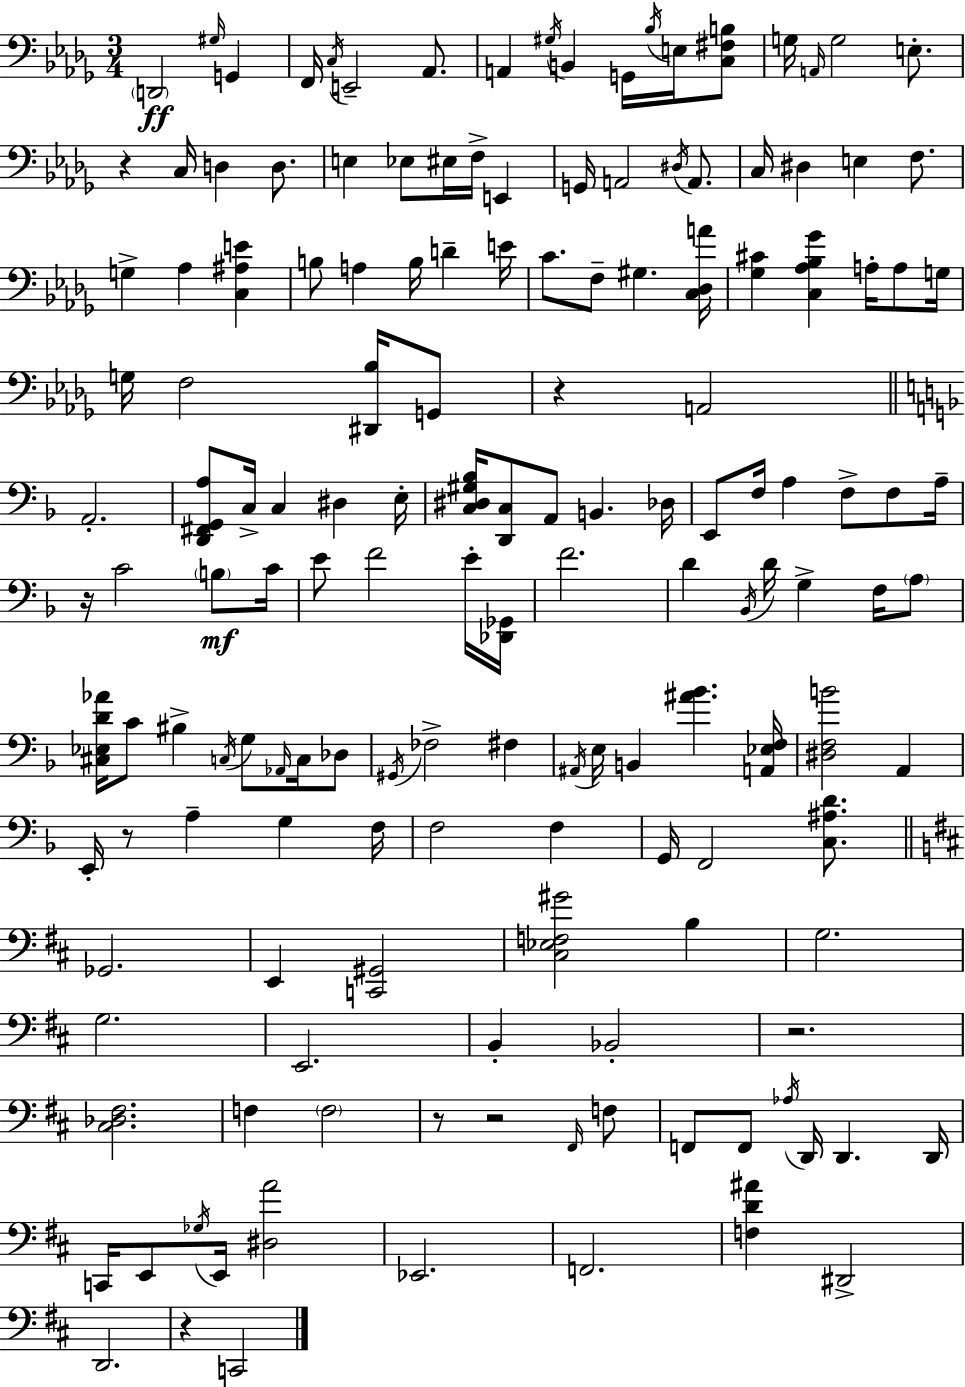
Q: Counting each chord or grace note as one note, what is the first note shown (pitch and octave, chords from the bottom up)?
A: D2